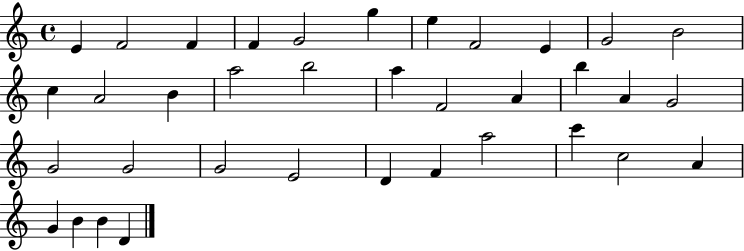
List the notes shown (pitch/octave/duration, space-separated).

E4/q F4/h F4/q F4/q G4/h G5/q E5/q F4/h E4/q G4/h B4/h C5/q A4/h B4/q A5/h B5/h A5/q F4/h A4/q B5/q A4/q G4/h G4/h G4/h G4/h E4/h D4/q F4/q A5/h C6/q C5/h A4/q G4/q B4/q B4/q D4/q